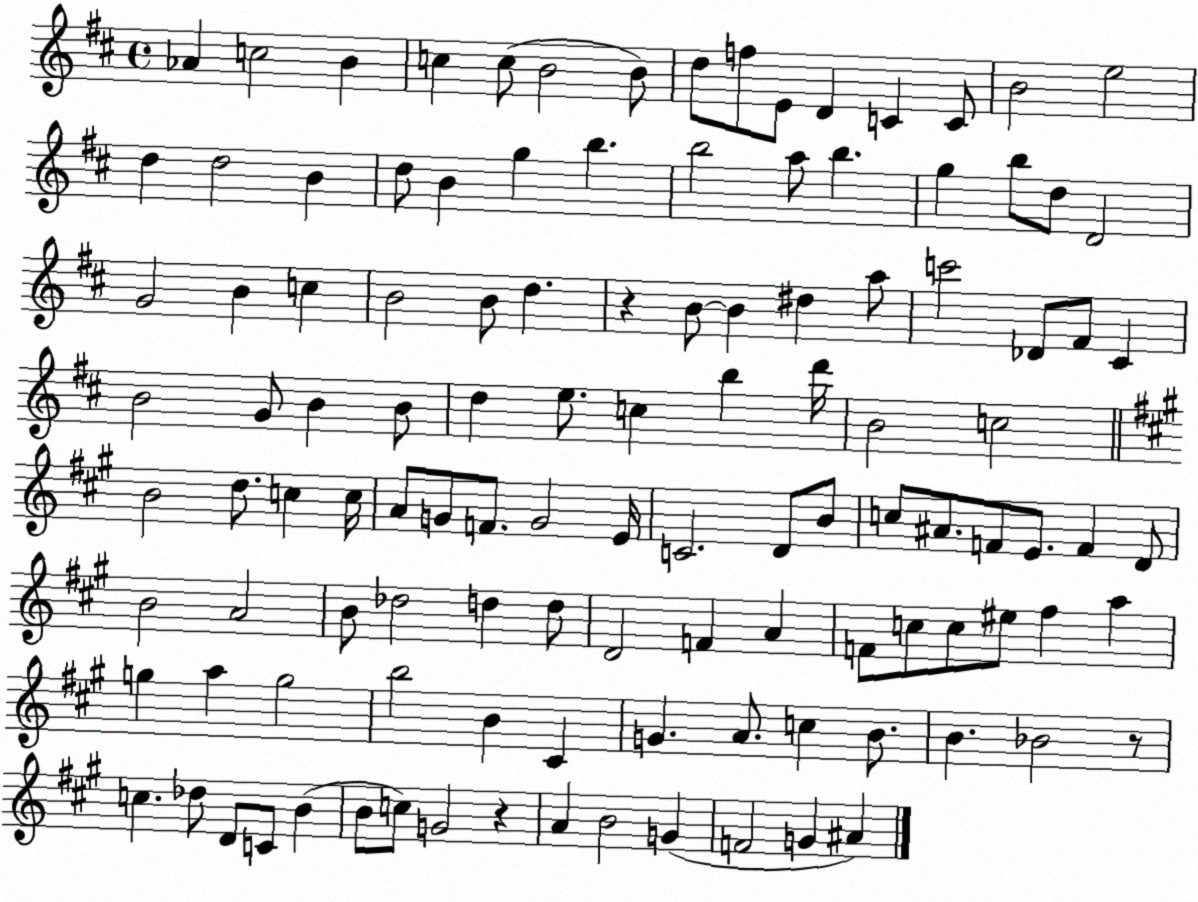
X:1
T:
M:C
L:1/8
K:D
_A2 =c4 B2 | =c2 (=c B4 B) | d =f E D2 =C2 =C | B4 e4 |
d2 d4 B2 | d B2 g2 b3 | b4 a b3 | g2 b d D4 |
G4 B2 =c2 | B4 B d3 | z2 B- B2 ^d2 a | =c'4 _D F ^C2 |
B4 G B2 B | d2 e3/2 =c2 b2 d'/2 | B4 =c4 ||
K:A
B4 d3/2 =c2 =c/2 | A =G =F3/2 =G4 E/2 | =C6 D B | =c ^A3/2 =F E3/2 =F2 D |
B4 A4 | B _d4 =d2 =d | D4 =F2 A2 | =F =c =c ^e ^f2 a2 |
=g2 a2 =g4 | b4 B2 C2 | =G3 A3/2 =c2 B3/2 | B3 _B4 z |
=c3 _d =D =C (B2 | B =c) =G4 z2 | A2 B4 (=G2 | =F4 =G2 ^A2) |]